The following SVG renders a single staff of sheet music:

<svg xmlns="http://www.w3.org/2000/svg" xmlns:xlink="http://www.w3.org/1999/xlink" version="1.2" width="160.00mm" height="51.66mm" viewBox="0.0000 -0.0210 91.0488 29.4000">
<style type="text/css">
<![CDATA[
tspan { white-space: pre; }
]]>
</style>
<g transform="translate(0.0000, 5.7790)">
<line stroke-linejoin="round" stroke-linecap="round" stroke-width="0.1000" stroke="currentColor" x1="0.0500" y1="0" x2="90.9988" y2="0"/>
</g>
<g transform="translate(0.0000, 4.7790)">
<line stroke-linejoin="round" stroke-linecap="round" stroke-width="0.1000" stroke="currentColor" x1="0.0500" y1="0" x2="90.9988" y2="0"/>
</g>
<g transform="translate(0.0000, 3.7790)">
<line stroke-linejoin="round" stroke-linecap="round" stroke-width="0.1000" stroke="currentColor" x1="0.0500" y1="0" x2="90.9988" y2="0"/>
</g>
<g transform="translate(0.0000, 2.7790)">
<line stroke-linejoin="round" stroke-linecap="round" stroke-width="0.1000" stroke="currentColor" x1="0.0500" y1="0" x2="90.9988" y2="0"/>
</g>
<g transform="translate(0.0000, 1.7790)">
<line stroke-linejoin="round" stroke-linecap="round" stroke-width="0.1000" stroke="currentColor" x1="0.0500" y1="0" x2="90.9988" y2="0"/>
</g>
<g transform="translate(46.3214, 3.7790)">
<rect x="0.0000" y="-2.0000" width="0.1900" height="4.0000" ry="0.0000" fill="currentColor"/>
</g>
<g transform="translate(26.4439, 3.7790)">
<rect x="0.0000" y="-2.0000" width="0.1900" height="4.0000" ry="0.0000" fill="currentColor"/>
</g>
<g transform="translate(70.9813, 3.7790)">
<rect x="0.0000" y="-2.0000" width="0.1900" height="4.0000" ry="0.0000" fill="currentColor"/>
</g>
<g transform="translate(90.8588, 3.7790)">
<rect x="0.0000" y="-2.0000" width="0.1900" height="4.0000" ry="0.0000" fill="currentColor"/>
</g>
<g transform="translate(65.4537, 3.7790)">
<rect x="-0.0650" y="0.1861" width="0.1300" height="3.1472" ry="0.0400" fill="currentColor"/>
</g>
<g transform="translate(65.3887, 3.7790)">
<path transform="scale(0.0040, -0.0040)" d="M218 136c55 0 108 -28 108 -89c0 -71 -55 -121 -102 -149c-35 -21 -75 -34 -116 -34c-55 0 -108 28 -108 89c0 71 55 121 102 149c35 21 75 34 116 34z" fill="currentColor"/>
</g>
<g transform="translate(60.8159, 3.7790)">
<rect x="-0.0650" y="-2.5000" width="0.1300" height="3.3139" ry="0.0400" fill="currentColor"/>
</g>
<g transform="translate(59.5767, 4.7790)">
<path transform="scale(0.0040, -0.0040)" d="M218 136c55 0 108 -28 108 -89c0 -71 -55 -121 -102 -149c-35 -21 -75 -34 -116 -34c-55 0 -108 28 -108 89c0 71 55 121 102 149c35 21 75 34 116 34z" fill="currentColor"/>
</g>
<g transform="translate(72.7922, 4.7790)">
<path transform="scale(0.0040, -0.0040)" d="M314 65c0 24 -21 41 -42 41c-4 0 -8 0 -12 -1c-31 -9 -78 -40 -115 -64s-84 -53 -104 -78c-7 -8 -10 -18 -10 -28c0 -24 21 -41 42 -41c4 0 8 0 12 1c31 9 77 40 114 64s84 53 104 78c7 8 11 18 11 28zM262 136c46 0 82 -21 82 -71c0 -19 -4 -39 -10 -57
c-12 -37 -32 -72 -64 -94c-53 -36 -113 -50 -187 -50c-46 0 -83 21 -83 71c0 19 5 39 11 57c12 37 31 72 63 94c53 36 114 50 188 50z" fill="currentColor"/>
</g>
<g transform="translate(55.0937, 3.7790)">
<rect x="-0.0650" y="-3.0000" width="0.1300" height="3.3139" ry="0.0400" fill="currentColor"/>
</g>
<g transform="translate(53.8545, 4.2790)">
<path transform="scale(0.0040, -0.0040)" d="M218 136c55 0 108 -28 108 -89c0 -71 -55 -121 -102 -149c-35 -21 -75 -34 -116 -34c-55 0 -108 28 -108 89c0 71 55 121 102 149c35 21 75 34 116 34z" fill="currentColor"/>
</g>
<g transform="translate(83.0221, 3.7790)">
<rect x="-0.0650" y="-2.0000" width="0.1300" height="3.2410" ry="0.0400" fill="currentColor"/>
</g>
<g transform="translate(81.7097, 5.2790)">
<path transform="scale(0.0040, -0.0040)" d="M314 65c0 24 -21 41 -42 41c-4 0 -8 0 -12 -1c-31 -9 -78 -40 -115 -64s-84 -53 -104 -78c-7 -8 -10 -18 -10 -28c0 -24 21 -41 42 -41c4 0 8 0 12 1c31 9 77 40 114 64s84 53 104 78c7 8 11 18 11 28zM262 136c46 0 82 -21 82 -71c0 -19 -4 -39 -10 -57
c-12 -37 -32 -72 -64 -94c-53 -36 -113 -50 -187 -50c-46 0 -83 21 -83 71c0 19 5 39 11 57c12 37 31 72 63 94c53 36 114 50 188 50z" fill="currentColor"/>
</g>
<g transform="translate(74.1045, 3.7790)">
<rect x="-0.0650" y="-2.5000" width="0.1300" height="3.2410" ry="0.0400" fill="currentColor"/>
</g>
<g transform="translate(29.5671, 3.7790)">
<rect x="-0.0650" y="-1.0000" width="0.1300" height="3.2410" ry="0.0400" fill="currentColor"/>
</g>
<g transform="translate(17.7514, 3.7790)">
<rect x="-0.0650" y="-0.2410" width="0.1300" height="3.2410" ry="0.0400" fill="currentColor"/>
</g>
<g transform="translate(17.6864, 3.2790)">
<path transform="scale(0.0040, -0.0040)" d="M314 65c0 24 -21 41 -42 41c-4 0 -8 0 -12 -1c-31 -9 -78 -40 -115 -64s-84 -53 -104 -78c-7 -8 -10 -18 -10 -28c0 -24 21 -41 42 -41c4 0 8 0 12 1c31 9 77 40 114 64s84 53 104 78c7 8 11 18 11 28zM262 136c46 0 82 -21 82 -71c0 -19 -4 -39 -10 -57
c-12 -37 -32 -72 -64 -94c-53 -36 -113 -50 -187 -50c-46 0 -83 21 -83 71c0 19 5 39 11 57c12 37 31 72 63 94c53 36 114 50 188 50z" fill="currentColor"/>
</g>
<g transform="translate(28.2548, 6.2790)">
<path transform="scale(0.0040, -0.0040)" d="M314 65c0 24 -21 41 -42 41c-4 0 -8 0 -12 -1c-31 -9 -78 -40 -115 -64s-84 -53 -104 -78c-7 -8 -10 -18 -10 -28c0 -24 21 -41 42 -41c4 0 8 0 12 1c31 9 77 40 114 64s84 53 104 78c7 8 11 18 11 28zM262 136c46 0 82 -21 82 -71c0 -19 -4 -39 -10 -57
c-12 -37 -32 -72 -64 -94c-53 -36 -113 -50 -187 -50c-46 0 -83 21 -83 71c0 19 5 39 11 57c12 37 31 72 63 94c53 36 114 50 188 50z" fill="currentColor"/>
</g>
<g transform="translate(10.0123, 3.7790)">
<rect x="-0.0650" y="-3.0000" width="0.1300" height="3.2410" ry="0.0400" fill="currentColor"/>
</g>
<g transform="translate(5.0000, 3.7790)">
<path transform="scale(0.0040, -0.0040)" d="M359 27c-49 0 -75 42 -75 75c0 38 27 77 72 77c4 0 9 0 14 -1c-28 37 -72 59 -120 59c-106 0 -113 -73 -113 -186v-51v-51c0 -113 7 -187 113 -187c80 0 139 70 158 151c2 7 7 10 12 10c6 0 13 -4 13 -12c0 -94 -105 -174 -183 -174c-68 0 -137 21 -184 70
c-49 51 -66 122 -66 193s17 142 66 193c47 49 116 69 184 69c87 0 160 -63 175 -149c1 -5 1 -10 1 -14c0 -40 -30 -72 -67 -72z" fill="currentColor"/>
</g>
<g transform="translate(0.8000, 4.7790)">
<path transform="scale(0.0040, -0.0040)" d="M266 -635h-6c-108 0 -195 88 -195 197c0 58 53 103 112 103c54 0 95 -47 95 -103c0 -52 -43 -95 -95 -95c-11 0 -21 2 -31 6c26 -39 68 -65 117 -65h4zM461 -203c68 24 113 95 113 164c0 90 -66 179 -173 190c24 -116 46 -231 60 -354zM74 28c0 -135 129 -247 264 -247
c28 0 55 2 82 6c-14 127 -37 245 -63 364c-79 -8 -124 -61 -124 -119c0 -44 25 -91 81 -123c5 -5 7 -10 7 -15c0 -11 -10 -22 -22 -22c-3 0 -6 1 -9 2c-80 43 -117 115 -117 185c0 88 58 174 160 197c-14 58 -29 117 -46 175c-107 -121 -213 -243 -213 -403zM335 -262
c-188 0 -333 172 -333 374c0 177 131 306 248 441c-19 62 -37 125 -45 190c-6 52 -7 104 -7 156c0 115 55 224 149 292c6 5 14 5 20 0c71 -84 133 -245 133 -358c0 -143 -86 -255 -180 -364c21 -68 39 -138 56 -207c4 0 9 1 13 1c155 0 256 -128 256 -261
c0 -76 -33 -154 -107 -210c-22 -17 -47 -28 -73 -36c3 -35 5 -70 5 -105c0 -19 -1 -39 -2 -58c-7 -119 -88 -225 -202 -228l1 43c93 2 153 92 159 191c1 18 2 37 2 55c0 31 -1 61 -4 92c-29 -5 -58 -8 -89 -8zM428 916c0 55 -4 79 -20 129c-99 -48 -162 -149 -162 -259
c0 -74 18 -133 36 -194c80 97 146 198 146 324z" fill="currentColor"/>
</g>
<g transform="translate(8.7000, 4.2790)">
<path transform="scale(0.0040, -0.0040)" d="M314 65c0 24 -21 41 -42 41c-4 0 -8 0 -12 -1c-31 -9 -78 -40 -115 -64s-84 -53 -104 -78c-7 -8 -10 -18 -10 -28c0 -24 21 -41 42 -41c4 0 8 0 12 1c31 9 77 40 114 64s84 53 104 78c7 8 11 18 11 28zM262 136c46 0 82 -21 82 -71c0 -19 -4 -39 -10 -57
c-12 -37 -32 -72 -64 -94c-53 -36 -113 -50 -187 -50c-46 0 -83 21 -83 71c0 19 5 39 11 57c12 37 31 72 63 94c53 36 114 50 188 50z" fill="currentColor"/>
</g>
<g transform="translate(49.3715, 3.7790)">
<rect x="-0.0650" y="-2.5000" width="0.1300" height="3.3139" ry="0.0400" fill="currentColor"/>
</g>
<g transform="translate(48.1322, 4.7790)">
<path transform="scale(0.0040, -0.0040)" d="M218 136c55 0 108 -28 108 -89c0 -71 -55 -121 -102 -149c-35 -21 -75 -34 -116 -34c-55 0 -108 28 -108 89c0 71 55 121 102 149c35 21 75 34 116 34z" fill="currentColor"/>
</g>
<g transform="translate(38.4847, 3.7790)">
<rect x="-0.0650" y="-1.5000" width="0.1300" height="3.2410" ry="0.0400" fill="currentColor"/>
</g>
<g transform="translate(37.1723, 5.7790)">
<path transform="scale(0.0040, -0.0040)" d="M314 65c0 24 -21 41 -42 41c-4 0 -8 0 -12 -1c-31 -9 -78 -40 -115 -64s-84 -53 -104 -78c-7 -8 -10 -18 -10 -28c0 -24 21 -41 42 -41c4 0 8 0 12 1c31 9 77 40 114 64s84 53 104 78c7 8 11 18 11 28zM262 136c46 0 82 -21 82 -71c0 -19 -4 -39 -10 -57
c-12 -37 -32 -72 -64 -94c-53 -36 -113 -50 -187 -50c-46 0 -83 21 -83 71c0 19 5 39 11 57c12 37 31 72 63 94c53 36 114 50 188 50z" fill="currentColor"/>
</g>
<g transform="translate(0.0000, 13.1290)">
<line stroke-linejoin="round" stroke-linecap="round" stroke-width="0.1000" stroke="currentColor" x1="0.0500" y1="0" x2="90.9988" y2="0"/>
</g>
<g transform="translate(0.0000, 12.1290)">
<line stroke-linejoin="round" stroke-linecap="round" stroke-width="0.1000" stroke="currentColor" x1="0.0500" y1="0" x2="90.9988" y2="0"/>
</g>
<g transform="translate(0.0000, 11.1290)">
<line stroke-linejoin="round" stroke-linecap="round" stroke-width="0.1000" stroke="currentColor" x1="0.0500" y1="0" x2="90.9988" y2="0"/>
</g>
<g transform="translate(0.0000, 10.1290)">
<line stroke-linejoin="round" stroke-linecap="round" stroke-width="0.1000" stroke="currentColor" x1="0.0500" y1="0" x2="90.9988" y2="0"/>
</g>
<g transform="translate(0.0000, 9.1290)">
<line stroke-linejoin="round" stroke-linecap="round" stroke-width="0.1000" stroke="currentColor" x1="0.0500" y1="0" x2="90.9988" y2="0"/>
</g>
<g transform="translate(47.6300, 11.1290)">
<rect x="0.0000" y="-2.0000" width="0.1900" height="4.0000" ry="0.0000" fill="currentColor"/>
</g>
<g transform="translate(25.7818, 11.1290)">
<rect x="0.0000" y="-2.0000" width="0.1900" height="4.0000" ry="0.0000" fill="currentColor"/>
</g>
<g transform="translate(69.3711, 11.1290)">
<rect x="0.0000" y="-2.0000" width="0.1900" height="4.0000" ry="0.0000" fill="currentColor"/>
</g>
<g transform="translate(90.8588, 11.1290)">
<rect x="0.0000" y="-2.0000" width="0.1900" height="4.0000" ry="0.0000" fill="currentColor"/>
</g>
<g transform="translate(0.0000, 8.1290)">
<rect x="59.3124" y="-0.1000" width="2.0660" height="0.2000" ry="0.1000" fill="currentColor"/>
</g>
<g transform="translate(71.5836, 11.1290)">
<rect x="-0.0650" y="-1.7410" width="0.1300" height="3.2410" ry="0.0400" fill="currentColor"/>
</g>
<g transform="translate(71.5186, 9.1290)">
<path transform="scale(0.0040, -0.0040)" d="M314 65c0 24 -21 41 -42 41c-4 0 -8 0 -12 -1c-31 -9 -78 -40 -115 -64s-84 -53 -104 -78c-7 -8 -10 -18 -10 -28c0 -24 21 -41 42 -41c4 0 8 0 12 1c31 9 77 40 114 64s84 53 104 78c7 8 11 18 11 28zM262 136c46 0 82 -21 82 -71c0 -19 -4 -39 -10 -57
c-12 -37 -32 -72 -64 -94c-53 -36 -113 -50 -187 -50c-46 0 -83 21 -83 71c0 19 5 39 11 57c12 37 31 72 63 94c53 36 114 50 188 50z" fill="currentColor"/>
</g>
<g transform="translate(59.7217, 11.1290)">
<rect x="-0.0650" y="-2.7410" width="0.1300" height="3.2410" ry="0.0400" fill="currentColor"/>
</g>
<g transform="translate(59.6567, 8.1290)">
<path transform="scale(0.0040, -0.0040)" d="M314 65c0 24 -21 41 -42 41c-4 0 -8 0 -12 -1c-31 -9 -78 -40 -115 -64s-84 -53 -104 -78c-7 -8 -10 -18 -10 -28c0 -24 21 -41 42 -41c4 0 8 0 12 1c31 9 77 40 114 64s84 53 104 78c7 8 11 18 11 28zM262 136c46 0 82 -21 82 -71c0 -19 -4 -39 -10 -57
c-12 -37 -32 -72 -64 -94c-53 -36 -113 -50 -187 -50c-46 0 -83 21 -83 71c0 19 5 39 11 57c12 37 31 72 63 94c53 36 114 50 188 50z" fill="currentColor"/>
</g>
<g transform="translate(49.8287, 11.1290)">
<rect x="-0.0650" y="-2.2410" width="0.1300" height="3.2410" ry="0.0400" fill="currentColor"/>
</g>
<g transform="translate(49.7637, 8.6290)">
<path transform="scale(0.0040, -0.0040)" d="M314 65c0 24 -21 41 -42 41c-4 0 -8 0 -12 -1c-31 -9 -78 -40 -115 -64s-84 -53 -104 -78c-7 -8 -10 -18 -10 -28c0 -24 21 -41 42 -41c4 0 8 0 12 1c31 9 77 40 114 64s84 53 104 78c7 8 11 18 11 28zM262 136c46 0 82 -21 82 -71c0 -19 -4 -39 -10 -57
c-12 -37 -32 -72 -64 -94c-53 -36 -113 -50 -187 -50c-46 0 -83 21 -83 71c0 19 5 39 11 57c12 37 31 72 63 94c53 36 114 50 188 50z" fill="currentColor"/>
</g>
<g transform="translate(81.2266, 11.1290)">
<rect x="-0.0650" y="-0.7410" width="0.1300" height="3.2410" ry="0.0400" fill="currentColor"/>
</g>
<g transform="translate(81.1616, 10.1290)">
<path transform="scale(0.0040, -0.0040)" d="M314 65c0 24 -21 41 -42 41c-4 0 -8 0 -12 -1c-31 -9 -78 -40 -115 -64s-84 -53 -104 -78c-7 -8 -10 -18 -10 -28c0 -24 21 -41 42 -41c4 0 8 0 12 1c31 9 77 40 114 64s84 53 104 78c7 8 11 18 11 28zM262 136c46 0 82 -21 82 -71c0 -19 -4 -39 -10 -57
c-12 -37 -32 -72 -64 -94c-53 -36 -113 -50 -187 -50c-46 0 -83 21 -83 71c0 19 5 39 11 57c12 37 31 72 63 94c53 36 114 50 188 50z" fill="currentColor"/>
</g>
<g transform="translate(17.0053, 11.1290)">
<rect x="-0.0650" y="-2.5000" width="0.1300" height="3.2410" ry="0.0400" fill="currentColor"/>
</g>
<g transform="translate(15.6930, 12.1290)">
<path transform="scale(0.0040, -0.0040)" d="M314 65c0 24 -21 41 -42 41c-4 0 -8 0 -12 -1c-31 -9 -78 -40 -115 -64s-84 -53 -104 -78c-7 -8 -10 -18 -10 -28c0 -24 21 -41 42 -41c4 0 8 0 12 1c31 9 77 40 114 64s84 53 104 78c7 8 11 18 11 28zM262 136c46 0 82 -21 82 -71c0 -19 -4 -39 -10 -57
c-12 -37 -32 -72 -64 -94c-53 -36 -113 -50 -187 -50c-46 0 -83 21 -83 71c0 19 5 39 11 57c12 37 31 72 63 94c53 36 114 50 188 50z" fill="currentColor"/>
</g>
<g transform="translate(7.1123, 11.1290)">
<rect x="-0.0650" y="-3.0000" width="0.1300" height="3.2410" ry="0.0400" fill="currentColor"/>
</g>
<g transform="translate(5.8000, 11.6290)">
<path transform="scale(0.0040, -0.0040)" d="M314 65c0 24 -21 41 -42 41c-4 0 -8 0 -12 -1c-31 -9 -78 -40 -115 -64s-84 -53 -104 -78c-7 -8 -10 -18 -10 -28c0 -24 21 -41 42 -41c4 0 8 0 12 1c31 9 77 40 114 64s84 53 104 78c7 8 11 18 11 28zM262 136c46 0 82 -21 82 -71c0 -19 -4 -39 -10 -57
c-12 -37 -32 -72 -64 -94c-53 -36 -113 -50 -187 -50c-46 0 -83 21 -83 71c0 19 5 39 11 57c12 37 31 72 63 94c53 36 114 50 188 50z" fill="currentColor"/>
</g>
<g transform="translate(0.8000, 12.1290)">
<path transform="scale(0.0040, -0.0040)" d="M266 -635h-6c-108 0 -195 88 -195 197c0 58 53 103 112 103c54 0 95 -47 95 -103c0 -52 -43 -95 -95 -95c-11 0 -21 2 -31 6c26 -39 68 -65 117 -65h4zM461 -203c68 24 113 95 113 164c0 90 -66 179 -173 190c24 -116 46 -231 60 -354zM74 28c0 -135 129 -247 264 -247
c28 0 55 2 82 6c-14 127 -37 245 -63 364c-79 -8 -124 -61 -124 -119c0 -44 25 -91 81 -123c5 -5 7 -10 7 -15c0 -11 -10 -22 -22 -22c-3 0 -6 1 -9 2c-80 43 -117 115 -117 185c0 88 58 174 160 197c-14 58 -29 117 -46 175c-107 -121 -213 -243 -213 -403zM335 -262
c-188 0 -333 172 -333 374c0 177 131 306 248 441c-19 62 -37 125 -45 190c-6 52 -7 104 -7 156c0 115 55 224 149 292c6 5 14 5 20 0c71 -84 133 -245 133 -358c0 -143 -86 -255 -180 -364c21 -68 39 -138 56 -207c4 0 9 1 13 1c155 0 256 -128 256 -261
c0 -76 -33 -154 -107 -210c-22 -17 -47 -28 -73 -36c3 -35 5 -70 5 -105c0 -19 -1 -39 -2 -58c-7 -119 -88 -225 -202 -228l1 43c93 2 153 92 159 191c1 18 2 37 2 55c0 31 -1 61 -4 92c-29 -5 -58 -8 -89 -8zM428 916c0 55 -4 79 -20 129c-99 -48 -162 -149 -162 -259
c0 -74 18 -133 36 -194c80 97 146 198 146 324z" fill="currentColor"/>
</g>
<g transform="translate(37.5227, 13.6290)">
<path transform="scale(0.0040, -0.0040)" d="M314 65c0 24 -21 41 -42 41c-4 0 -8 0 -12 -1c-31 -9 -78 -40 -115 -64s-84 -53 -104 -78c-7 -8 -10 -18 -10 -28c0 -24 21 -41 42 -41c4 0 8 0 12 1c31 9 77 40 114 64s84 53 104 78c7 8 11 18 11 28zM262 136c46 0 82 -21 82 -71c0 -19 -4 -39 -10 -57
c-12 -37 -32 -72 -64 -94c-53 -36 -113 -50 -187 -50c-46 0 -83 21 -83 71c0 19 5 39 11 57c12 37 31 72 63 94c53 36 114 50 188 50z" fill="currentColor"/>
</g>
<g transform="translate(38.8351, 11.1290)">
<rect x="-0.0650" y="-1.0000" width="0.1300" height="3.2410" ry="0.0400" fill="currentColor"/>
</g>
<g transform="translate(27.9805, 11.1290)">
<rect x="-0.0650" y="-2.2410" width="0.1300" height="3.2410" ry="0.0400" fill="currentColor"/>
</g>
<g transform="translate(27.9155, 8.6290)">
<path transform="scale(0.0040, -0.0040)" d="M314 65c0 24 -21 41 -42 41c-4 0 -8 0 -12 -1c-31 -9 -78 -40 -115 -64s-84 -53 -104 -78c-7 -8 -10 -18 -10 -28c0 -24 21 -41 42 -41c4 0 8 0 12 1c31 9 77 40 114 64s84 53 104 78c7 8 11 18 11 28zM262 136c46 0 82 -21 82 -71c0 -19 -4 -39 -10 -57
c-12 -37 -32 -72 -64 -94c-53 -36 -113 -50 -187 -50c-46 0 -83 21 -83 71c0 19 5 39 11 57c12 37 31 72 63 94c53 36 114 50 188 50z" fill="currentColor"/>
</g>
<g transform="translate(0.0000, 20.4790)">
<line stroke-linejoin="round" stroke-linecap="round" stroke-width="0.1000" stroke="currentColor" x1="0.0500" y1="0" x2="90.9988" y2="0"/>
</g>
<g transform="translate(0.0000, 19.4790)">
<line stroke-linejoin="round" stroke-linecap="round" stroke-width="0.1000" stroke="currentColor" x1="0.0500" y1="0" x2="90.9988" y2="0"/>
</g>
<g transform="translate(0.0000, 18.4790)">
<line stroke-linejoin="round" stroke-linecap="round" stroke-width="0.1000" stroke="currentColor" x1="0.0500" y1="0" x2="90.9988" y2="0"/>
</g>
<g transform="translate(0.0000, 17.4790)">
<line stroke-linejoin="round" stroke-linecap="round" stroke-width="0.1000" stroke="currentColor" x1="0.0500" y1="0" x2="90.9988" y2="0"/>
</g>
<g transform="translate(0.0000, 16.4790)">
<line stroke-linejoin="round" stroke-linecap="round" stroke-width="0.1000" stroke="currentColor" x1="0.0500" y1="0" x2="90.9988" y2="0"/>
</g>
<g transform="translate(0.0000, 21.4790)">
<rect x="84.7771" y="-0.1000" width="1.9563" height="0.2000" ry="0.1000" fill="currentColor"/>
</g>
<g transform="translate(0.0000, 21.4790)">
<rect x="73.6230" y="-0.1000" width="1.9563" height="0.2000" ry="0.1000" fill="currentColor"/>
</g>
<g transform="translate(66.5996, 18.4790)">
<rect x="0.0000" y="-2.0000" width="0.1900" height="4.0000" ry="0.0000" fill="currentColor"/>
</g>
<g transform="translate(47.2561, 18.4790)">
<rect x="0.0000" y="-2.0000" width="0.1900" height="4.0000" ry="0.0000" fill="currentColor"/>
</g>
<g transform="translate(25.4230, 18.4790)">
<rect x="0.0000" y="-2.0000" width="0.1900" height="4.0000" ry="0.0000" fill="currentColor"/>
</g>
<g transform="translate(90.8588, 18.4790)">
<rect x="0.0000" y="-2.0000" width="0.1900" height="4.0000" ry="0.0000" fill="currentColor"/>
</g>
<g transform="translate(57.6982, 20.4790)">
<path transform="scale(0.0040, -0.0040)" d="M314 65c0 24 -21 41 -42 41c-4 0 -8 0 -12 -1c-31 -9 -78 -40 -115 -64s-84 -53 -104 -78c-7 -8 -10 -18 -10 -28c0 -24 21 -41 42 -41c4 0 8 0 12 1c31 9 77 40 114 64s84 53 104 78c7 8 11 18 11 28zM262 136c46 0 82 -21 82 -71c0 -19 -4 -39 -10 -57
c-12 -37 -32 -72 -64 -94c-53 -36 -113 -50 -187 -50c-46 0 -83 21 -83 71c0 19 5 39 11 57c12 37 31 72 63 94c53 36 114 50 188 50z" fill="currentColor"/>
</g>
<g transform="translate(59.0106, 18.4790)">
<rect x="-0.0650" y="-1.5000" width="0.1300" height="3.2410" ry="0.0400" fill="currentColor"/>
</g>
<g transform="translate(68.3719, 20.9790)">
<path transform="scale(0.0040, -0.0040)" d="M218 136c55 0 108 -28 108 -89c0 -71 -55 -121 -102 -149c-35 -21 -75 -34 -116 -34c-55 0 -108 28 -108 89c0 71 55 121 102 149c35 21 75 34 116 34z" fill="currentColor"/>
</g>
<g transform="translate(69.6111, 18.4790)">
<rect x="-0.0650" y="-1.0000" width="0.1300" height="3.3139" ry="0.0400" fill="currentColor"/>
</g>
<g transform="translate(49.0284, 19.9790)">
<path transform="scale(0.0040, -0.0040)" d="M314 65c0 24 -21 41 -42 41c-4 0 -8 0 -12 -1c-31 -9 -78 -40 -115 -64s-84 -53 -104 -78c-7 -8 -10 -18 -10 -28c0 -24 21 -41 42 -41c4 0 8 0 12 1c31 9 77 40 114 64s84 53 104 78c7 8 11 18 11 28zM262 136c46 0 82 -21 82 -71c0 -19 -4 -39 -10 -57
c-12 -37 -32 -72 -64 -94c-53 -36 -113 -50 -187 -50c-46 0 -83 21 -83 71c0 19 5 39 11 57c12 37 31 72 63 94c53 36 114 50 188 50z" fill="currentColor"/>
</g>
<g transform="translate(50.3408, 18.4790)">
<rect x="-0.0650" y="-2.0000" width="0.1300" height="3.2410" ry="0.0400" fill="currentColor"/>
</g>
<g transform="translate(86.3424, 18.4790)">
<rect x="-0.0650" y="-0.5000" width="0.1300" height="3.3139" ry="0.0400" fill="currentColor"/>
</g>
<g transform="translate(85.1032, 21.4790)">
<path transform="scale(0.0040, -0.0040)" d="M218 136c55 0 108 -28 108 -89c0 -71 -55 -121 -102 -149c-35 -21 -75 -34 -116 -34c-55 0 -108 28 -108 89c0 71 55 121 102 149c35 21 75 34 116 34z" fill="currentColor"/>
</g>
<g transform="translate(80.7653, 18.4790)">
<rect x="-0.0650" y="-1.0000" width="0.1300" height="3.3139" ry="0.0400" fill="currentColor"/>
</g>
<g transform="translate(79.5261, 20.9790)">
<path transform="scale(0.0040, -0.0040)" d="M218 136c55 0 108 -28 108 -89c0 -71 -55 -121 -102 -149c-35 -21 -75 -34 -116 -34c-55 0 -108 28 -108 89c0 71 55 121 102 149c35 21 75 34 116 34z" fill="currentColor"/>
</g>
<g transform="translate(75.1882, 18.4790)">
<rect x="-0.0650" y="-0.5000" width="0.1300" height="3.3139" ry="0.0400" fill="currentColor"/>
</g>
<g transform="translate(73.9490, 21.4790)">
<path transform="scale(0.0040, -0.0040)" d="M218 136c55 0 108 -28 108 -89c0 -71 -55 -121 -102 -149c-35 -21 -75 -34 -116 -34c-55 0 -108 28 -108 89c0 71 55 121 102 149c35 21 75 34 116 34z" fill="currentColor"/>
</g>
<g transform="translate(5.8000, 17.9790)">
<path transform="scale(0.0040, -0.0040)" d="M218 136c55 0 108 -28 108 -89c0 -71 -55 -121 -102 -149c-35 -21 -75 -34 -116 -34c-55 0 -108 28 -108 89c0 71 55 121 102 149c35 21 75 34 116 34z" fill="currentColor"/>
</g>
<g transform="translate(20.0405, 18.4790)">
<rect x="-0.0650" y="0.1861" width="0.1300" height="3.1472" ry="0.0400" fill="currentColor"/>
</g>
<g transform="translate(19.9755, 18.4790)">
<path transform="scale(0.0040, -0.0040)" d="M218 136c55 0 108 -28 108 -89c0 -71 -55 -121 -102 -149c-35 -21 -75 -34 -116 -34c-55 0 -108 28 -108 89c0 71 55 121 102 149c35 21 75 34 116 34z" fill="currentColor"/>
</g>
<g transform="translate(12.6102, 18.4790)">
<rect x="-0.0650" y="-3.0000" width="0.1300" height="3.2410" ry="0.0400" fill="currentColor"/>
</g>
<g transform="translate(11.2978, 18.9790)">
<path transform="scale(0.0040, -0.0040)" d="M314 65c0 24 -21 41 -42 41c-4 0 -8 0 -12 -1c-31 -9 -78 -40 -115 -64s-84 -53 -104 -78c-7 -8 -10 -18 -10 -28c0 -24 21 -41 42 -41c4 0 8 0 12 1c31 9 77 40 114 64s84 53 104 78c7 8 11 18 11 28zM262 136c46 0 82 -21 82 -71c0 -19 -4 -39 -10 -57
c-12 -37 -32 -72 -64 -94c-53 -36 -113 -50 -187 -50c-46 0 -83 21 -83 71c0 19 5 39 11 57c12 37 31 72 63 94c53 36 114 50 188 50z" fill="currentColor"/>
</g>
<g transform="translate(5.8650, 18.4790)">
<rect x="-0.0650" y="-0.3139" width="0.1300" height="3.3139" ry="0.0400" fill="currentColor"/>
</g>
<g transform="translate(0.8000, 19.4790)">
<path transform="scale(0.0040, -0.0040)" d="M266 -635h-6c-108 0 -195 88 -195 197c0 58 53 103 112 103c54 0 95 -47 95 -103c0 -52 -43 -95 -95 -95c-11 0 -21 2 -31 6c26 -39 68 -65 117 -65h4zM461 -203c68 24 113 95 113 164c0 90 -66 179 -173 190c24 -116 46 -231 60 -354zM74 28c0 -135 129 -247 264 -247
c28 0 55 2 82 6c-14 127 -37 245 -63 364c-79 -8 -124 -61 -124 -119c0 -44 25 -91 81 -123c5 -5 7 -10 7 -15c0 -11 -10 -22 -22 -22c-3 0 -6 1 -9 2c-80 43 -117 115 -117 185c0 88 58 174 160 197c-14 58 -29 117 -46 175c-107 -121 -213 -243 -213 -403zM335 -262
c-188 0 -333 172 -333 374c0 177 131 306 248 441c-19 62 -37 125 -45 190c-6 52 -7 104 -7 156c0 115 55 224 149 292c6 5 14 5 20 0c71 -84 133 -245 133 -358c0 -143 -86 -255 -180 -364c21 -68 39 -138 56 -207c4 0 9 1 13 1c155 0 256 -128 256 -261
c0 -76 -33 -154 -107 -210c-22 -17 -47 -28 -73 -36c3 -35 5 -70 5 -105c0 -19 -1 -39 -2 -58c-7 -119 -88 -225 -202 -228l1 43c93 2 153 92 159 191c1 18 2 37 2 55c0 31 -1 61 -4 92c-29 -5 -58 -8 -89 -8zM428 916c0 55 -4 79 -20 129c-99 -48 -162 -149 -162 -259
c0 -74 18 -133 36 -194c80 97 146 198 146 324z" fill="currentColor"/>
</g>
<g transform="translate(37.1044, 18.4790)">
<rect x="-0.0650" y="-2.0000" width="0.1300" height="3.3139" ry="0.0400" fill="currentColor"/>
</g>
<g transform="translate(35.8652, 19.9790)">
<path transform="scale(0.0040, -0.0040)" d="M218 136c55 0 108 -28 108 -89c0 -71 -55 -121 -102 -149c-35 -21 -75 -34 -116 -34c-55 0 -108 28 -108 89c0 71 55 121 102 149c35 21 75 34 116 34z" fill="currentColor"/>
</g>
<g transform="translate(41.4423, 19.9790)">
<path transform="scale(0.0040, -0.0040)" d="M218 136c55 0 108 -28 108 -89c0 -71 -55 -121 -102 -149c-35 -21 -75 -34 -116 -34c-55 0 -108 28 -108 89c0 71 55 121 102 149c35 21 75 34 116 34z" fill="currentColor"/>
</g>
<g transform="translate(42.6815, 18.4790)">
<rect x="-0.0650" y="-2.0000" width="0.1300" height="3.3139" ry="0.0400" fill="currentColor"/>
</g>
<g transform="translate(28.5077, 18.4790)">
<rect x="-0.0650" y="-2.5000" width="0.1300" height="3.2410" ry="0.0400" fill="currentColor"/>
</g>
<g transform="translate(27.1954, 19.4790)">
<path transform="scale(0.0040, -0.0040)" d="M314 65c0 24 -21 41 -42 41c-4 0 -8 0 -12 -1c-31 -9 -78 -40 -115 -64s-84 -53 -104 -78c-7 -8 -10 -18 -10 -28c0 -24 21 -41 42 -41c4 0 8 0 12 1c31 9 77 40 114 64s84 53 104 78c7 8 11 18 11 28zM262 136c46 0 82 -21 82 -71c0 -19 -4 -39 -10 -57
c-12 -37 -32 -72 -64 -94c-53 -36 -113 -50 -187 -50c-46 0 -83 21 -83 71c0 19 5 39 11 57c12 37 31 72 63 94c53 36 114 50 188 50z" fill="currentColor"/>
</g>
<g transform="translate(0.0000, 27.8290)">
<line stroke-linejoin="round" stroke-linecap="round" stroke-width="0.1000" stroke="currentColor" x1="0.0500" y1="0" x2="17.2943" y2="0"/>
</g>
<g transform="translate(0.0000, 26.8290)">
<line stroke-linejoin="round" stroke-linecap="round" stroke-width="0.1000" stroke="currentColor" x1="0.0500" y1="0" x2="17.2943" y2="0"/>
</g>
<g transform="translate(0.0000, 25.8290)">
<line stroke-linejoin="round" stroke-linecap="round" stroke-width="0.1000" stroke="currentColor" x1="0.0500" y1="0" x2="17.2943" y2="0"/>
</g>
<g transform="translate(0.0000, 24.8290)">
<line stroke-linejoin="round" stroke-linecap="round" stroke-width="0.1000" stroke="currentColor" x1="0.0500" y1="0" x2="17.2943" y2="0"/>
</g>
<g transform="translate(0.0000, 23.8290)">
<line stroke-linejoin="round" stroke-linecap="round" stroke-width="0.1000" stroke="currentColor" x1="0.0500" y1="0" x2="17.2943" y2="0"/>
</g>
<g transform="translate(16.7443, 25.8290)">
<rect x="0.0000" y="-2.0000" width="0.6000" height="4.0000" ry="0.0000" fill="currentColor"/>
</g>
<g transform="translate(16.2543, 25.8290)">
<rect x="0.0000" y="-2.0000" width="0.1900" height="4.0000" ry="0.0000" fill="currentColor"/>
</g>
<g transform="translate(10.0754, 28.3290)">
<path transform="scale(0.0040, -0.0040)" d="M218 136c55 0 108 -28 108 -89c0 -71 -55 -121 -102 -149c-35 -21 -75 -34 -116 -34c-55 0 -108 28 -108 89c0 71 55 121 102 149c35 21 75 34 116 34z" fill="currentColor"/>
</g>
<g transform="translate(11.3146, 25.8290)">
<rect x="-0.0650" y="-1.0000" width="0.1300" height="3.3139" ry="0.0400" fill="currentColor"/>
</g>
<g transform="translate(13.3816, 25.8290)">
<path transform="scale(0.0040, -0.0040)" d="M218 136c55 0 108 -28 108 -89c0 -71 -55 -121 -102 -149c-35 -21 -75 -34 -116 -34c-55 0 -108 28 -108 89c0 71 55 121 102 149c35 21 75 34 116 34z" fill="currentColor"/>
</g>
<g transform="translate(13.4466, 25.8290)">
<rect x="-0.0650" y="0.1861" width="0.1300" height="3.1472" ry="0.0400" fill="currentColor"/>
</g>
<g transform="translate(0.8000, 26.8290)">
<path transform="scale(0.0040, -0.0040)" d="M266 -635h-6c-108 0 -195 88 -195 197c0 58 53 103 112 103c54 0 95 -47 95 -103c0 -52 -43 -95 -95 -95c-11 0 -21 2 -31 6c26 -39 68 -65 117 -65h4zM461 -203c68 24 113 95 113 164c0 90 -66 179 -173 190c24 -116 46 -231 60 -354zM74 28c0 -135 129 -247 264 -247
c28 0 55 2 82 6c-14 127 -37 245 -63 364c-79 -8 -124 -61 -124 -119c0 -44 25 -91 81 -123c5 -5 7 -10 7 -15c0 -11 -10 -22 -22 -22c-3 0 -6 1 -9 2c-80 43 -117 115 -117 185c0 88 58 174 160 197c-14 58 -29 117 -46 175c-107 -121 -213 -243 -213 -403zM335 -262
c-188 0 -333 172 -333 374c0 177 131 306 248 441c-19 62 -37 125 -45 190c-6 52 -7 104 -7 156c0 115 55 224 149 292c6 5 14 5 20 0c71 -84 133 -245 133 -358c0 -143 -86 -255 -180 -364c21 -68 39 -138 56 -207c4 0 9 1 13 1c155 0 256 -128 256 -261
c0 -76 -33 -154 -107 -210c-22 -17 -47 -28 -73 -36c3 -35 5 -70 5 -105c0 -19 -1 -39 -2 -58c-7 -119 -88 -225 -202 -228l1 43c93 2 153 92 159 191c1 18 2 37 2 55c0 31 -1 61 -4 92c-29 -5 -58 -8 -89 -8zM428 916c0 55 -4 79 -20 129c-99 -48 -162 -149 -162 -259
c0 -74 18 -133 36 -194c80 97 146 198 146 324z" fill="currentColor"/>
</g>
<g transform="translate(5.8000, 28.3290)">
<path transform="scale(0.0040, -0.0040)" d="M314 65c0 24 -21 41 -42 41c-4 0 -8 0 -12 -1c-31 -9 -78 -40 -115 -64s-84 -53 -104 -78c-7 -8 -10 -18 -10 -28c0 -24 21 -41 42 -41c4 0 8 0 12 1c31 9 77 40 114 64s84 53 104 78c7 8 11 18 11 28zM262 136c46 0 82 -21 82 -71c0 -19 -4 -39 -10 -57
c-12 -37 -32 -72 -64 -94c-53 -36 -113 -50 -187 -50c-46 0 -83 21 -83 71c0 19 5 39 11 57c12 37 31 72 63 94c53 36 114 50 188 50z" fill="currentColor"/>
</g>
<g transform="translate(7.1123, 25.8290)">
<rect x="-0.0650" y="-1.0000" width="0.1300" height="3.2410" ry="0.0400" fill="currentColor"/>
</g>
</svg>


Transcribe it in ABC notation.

X:1
T:
M:C
L:1/8
K:C
A4 c4 | D4 E4 | G2 A2 G2 B2 | G4 F4 |
A4 G4 | g4 D4 | g4 a4 | f4 d4 |
c2 A4 B2 | G4 F2 F2 | F4 E4 | D2 C2 D2 C2 |
D4 D2 B2 |]